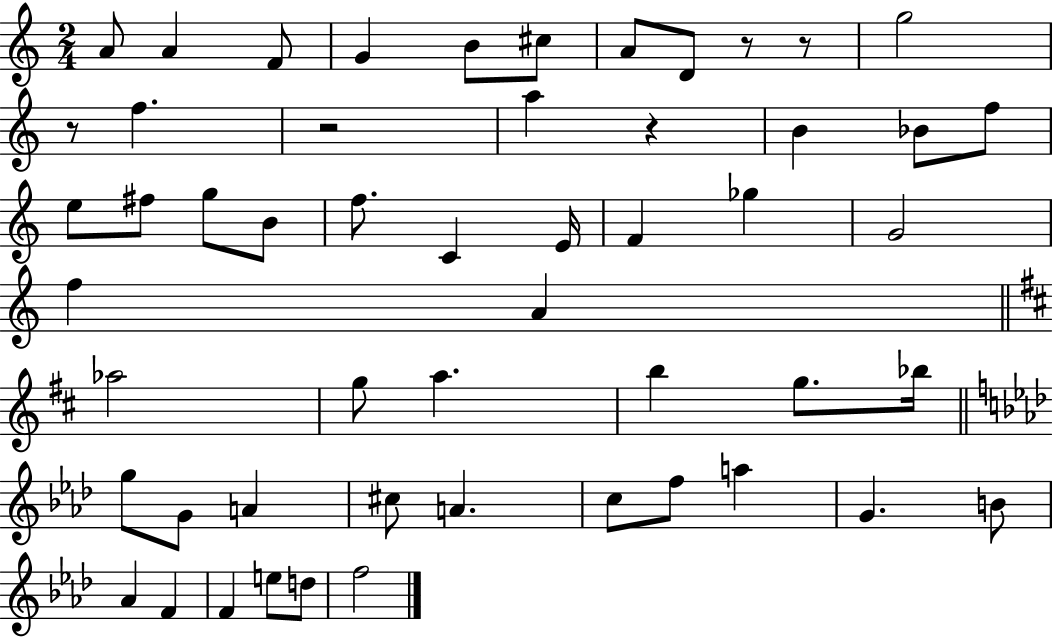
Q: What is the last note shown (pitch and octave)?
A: F5